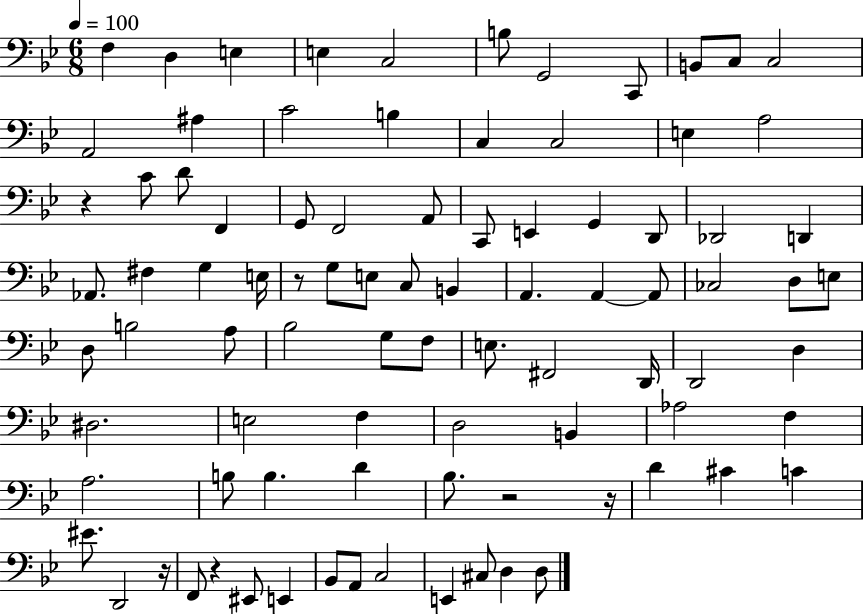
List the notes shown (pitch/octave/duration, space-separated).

F3/q D3/q E3/q E3/q C3/h B3/e G2/h C2/e B2/e C3/e C3/h A2/h A#3/q C4/h B3/q C3/q C3/h E3/q A3/h R/q C4/e D4/e F2/q G2/e F2/h A2/e C2/e E2/q G2/q D2/e Db2/h D2/q Ab2/e. F#3/q G3/q E3/s R/e G3/e E3/e C3/e B2/q A2/q. A2/q A2/e Cb3/h D3/e E3/e D3/e B3/h A3/e Bb3/h G3/e F3/e E3/e. F#2/h D2/s D2/h D3/q D#3/h. E3/h F3/q D3/h B2/q Ab3/h F3/q A3/h. B3/e B3/q. D4/q Bb3/e. R/h R/s D4/q C#4/q C4/q E#4/e. D2/h R/s F2/e R/q E#2/e E2/q Bb2/e A2/e C3/h E2/q C#3/e D3/q D3/e